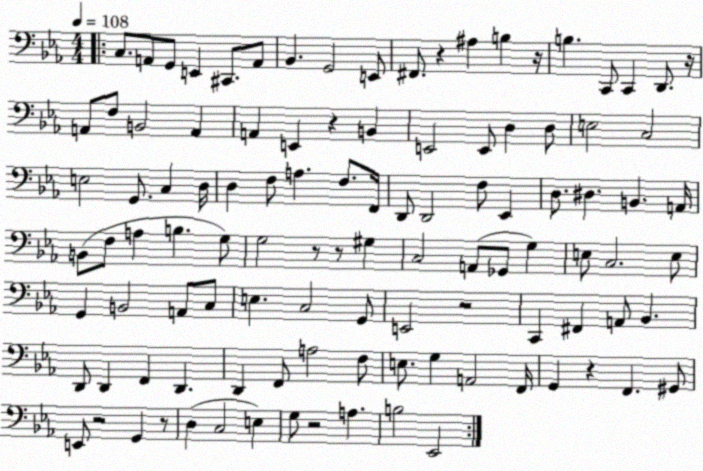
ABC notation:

X:1
T:
M:4/4
L:1/8
Q:1/4=108
K:Eb clef=bass
|: C,3/2 =A,, G,, =E,,2 ^C,,3/2 =A,, | B,,3 G,,4 =E,, | ^F,,3/2 z2 ^A,2 =B,2 z/2 | =B,3 C,, C,,2 D,,3/2 z/2 |
=A,, F, =B,,4 =A,,2 | =A,,2 =E,,2 z2 =B,,2 | =E,,4 =E,, D,2 D, | =E,4 C,4 |
=E,4 G,,3/2 C,2 D,/2 | D,2 F, =A,3 F,3/2 F,,/2 | D,, D,,4 F, E,,2 | D,3/2 ^D,3 =B,,3 =A,,/2 |
(=B,, F, =A,2 =B,3 G,) | G,4 z z ^G,2 | C,4 (=A,, _G,, =G,2) | =E, C,6 =E, |
G,,2 =B,,4 =A,, C, | =E,3 C,4 G,, | =E,,4 z4 | C,,2 ^F,,2 =A,, B,,3 |
D,, D,,2 F,,2 D,,3 | D,,2 F,, =A,4 F, | =E,3/2 G,2 =A,,4 F,,/2 | G,,2 z2 F,,3 ^G,, |
=E,, z4 G,,2 z | (D,2 C,4 =E,2) | G, z4 =A,3 | =B,4 E,,4 :|